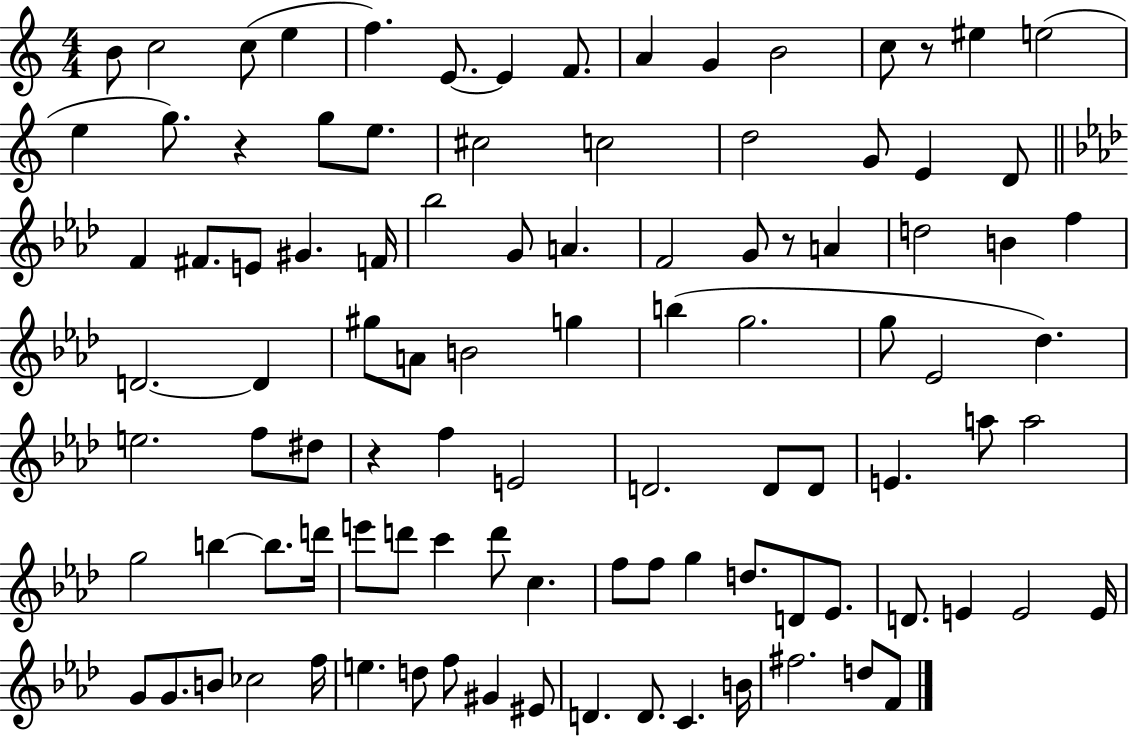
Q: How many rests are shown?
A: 4